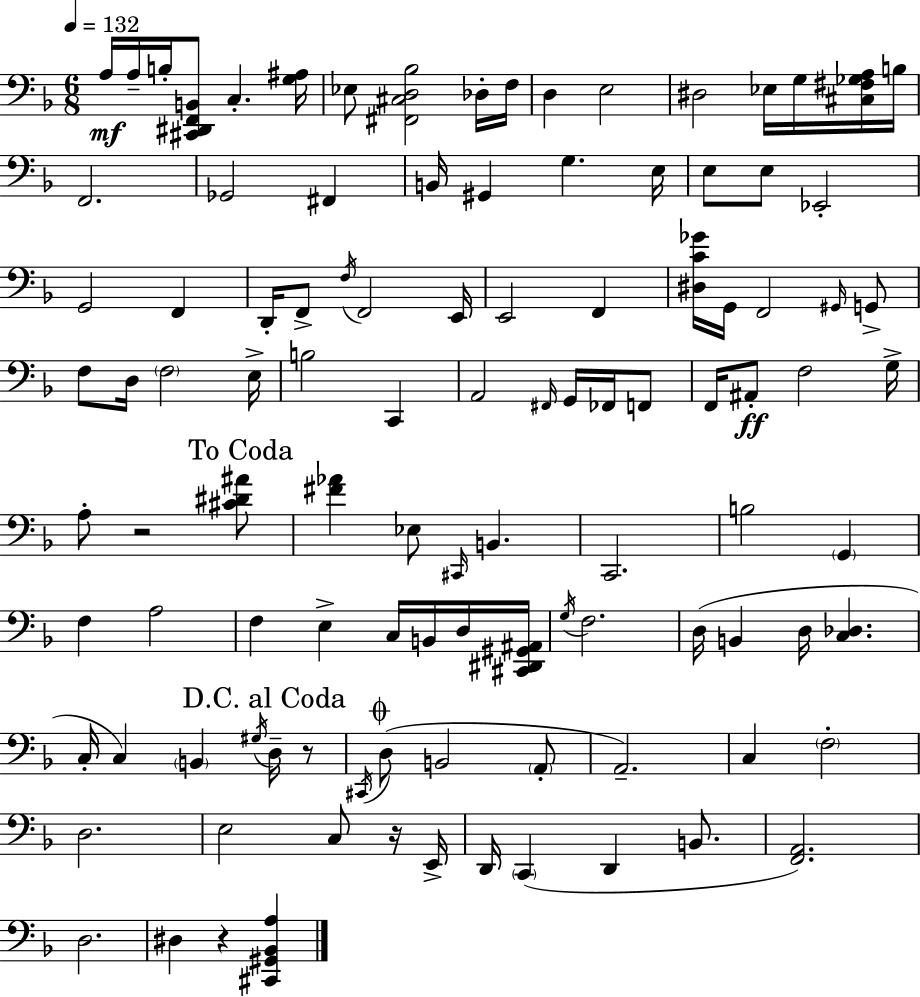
{
  \clef bass
  \numericTimeSignature
  \time 6/8
  \key d \minor
  \tempo 4 = 132
  a16\mf a16-- b16-. <cis, dis, f, b,>8 c4.-. <g ais>16 | ees8 <fis, cis d bes>2 des16-. f16 | d4 e2 | dis2 ees16 g16 <cis fis ges a>16 b16 | \break f,2. | ges,2 fis,4 | b,16 gis,4 g4. e16 | e8 e8 ees,2-. | \break g,2 f,4 | d,16-. f,8-> \acciaccatura { f16 } f,2 e,16 | e,2 f,4 | <dis c' ges'>16 g,16 f,2 \grace { gis,16 } g,8-> | \break f8 d16 \parenthesize f2 e16-> | b2 c,4 | a,2 \grace { fis,16 } g,16 fes,16 f,8 | f,16 ais,8-.\ff f2 g16-> | \break a8-. r2 <cis' dis' ais'>8 | \once \override Score.RehearsalMark.break-visibility = #begin-of-line-invisible \once \override Score.RehearsalMark.self-alignment-X = #RIGHT \mark "To Coda" <fis' aes'>4 ees8 \grace { cis,16 } b,4. | c,2. | b2 \parenthesize g,4 | \break f4 a2 | f4 e4-> c16 b,16 d16 <cis, dis, gis, ais,>16 | \acciaccatura { g16 } f2. | d16( b,4 d16 <c des>4. | \break c16-. c4) \parenthesize b,4 \acciaccatura { gis16 } d16-- r8 | \once \override Score.RehearsalMark.break-visibility = #begin-of-line-invisible \once \override Score.RehearsalMark.self-alignment-X = #RIGHT \mark "D.C. al Coda" \acciaccatura { cis,16 } <>^\markup { \musicglyph "scripts.coda" } d8( b,2 \parenthesize a,8-. | a,2.--) | c4 \parenthesize f2-. | \break d2. | e2 c8 r16 e,16-> | d,16 \parenthesize c,4( d,4 b,8. | <f, a,>2.) | \break d2. | dis4 r4 <cis, gis, bes, a>4 | \bar "|."
}